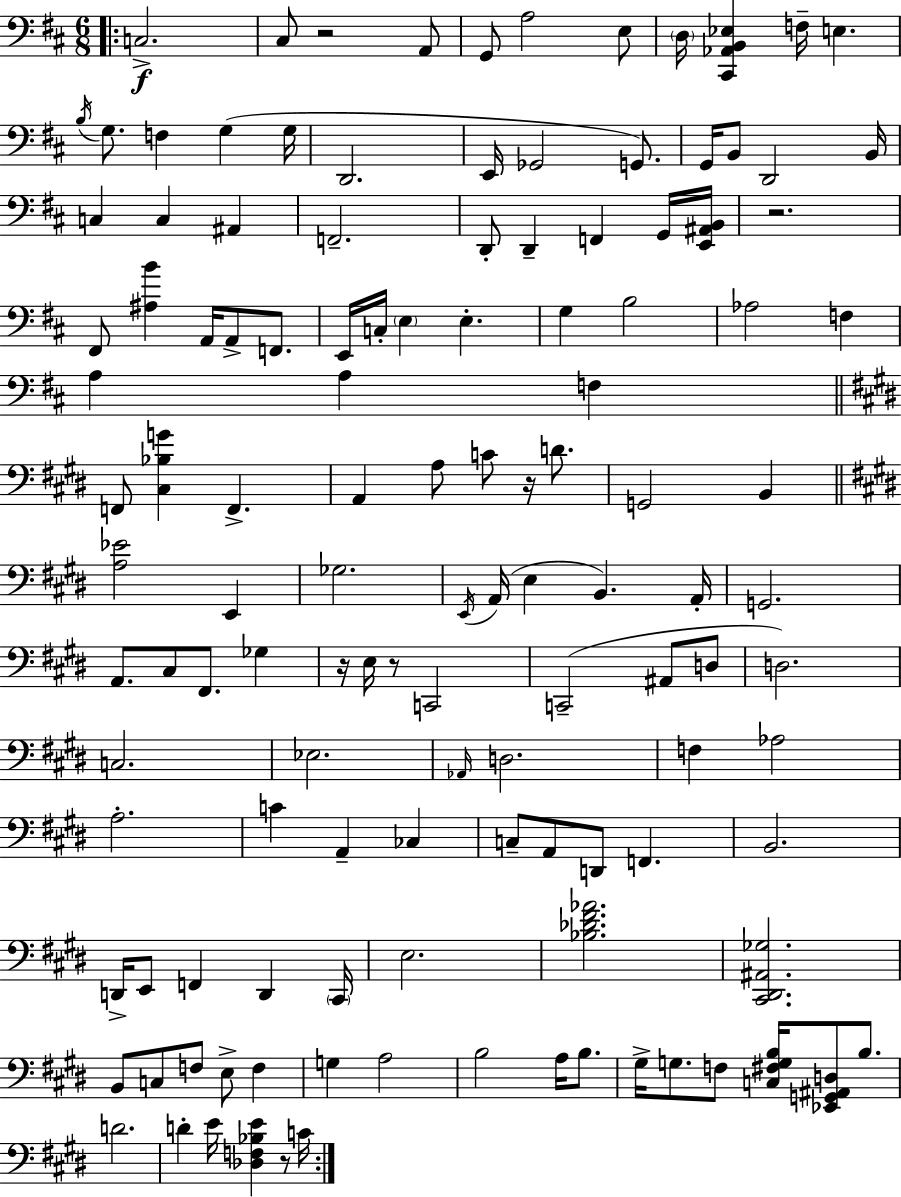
{
  \clef bass
  \numericTimeSignature
  \time 6/8
  \key d \major
  \repeat volta 2 { \bar ".|:" c2.->\f | cis8 r2 a,8 | g,8 a2 e8 | \parenthesize d16 <cis, aes, b, ees>4 f16-- e4. | \break \acciaccatura { b16 } g8. f4 g4( g16 | d,2. | e,16 ges,2 g,8.) | g,16 b,8 d,2 b,16 | \break c4 c4 ais,4 | f,2.-- | d,8-. d,4-- f,4 g,16 <e, ais, b,>16 | r2. | \break fis,8 <ais b'>4 a,16 a,8-> f,8. | e,16 c16-. \parenthesize e4 e4.-. | g4 b2 | aes2 f4 | \break a4 a4 f4 | \bar "||" \break \key e \major f,8 <cis bes g'>4 f,4.-> | a,4 a8 c'8 r16 d'8. | g,2 b,4 | \bar "||" \break \key e \major <a ees'>2 e,4 | ges2. | \acciaccatura { e,16 }( a,16 e4 b,4.) a,16-. | g,2. | \break a,8. cis8 fis,8. ges4 | r16 e16 r8 c,2 | c,2--( ais,8 d8 | d2.) | \break c2. | ees2. | \grace { aes,16 } d2. | f4 aes2 | \break a2.-. | c'4 a,4-- ces4 | c8-- a,8 d,8 f,4. | b,2. | \break d,16-> e,8 f,4 d,4 \parenthesize cis,16 | e2. | <bes des' fis' aes'>2. | <cis, dis, ais, ges>2. | \break b,8 c8 f8 e8-> f4 | g4 a2 | b2 a16 b8. | gis16-> g8. f8 <c fis g b>16 <ees, g, ais, d>8 b8. | \break d'2. | d'4-. e'16 <des f bes e'>4 r8 c'16 | }
}